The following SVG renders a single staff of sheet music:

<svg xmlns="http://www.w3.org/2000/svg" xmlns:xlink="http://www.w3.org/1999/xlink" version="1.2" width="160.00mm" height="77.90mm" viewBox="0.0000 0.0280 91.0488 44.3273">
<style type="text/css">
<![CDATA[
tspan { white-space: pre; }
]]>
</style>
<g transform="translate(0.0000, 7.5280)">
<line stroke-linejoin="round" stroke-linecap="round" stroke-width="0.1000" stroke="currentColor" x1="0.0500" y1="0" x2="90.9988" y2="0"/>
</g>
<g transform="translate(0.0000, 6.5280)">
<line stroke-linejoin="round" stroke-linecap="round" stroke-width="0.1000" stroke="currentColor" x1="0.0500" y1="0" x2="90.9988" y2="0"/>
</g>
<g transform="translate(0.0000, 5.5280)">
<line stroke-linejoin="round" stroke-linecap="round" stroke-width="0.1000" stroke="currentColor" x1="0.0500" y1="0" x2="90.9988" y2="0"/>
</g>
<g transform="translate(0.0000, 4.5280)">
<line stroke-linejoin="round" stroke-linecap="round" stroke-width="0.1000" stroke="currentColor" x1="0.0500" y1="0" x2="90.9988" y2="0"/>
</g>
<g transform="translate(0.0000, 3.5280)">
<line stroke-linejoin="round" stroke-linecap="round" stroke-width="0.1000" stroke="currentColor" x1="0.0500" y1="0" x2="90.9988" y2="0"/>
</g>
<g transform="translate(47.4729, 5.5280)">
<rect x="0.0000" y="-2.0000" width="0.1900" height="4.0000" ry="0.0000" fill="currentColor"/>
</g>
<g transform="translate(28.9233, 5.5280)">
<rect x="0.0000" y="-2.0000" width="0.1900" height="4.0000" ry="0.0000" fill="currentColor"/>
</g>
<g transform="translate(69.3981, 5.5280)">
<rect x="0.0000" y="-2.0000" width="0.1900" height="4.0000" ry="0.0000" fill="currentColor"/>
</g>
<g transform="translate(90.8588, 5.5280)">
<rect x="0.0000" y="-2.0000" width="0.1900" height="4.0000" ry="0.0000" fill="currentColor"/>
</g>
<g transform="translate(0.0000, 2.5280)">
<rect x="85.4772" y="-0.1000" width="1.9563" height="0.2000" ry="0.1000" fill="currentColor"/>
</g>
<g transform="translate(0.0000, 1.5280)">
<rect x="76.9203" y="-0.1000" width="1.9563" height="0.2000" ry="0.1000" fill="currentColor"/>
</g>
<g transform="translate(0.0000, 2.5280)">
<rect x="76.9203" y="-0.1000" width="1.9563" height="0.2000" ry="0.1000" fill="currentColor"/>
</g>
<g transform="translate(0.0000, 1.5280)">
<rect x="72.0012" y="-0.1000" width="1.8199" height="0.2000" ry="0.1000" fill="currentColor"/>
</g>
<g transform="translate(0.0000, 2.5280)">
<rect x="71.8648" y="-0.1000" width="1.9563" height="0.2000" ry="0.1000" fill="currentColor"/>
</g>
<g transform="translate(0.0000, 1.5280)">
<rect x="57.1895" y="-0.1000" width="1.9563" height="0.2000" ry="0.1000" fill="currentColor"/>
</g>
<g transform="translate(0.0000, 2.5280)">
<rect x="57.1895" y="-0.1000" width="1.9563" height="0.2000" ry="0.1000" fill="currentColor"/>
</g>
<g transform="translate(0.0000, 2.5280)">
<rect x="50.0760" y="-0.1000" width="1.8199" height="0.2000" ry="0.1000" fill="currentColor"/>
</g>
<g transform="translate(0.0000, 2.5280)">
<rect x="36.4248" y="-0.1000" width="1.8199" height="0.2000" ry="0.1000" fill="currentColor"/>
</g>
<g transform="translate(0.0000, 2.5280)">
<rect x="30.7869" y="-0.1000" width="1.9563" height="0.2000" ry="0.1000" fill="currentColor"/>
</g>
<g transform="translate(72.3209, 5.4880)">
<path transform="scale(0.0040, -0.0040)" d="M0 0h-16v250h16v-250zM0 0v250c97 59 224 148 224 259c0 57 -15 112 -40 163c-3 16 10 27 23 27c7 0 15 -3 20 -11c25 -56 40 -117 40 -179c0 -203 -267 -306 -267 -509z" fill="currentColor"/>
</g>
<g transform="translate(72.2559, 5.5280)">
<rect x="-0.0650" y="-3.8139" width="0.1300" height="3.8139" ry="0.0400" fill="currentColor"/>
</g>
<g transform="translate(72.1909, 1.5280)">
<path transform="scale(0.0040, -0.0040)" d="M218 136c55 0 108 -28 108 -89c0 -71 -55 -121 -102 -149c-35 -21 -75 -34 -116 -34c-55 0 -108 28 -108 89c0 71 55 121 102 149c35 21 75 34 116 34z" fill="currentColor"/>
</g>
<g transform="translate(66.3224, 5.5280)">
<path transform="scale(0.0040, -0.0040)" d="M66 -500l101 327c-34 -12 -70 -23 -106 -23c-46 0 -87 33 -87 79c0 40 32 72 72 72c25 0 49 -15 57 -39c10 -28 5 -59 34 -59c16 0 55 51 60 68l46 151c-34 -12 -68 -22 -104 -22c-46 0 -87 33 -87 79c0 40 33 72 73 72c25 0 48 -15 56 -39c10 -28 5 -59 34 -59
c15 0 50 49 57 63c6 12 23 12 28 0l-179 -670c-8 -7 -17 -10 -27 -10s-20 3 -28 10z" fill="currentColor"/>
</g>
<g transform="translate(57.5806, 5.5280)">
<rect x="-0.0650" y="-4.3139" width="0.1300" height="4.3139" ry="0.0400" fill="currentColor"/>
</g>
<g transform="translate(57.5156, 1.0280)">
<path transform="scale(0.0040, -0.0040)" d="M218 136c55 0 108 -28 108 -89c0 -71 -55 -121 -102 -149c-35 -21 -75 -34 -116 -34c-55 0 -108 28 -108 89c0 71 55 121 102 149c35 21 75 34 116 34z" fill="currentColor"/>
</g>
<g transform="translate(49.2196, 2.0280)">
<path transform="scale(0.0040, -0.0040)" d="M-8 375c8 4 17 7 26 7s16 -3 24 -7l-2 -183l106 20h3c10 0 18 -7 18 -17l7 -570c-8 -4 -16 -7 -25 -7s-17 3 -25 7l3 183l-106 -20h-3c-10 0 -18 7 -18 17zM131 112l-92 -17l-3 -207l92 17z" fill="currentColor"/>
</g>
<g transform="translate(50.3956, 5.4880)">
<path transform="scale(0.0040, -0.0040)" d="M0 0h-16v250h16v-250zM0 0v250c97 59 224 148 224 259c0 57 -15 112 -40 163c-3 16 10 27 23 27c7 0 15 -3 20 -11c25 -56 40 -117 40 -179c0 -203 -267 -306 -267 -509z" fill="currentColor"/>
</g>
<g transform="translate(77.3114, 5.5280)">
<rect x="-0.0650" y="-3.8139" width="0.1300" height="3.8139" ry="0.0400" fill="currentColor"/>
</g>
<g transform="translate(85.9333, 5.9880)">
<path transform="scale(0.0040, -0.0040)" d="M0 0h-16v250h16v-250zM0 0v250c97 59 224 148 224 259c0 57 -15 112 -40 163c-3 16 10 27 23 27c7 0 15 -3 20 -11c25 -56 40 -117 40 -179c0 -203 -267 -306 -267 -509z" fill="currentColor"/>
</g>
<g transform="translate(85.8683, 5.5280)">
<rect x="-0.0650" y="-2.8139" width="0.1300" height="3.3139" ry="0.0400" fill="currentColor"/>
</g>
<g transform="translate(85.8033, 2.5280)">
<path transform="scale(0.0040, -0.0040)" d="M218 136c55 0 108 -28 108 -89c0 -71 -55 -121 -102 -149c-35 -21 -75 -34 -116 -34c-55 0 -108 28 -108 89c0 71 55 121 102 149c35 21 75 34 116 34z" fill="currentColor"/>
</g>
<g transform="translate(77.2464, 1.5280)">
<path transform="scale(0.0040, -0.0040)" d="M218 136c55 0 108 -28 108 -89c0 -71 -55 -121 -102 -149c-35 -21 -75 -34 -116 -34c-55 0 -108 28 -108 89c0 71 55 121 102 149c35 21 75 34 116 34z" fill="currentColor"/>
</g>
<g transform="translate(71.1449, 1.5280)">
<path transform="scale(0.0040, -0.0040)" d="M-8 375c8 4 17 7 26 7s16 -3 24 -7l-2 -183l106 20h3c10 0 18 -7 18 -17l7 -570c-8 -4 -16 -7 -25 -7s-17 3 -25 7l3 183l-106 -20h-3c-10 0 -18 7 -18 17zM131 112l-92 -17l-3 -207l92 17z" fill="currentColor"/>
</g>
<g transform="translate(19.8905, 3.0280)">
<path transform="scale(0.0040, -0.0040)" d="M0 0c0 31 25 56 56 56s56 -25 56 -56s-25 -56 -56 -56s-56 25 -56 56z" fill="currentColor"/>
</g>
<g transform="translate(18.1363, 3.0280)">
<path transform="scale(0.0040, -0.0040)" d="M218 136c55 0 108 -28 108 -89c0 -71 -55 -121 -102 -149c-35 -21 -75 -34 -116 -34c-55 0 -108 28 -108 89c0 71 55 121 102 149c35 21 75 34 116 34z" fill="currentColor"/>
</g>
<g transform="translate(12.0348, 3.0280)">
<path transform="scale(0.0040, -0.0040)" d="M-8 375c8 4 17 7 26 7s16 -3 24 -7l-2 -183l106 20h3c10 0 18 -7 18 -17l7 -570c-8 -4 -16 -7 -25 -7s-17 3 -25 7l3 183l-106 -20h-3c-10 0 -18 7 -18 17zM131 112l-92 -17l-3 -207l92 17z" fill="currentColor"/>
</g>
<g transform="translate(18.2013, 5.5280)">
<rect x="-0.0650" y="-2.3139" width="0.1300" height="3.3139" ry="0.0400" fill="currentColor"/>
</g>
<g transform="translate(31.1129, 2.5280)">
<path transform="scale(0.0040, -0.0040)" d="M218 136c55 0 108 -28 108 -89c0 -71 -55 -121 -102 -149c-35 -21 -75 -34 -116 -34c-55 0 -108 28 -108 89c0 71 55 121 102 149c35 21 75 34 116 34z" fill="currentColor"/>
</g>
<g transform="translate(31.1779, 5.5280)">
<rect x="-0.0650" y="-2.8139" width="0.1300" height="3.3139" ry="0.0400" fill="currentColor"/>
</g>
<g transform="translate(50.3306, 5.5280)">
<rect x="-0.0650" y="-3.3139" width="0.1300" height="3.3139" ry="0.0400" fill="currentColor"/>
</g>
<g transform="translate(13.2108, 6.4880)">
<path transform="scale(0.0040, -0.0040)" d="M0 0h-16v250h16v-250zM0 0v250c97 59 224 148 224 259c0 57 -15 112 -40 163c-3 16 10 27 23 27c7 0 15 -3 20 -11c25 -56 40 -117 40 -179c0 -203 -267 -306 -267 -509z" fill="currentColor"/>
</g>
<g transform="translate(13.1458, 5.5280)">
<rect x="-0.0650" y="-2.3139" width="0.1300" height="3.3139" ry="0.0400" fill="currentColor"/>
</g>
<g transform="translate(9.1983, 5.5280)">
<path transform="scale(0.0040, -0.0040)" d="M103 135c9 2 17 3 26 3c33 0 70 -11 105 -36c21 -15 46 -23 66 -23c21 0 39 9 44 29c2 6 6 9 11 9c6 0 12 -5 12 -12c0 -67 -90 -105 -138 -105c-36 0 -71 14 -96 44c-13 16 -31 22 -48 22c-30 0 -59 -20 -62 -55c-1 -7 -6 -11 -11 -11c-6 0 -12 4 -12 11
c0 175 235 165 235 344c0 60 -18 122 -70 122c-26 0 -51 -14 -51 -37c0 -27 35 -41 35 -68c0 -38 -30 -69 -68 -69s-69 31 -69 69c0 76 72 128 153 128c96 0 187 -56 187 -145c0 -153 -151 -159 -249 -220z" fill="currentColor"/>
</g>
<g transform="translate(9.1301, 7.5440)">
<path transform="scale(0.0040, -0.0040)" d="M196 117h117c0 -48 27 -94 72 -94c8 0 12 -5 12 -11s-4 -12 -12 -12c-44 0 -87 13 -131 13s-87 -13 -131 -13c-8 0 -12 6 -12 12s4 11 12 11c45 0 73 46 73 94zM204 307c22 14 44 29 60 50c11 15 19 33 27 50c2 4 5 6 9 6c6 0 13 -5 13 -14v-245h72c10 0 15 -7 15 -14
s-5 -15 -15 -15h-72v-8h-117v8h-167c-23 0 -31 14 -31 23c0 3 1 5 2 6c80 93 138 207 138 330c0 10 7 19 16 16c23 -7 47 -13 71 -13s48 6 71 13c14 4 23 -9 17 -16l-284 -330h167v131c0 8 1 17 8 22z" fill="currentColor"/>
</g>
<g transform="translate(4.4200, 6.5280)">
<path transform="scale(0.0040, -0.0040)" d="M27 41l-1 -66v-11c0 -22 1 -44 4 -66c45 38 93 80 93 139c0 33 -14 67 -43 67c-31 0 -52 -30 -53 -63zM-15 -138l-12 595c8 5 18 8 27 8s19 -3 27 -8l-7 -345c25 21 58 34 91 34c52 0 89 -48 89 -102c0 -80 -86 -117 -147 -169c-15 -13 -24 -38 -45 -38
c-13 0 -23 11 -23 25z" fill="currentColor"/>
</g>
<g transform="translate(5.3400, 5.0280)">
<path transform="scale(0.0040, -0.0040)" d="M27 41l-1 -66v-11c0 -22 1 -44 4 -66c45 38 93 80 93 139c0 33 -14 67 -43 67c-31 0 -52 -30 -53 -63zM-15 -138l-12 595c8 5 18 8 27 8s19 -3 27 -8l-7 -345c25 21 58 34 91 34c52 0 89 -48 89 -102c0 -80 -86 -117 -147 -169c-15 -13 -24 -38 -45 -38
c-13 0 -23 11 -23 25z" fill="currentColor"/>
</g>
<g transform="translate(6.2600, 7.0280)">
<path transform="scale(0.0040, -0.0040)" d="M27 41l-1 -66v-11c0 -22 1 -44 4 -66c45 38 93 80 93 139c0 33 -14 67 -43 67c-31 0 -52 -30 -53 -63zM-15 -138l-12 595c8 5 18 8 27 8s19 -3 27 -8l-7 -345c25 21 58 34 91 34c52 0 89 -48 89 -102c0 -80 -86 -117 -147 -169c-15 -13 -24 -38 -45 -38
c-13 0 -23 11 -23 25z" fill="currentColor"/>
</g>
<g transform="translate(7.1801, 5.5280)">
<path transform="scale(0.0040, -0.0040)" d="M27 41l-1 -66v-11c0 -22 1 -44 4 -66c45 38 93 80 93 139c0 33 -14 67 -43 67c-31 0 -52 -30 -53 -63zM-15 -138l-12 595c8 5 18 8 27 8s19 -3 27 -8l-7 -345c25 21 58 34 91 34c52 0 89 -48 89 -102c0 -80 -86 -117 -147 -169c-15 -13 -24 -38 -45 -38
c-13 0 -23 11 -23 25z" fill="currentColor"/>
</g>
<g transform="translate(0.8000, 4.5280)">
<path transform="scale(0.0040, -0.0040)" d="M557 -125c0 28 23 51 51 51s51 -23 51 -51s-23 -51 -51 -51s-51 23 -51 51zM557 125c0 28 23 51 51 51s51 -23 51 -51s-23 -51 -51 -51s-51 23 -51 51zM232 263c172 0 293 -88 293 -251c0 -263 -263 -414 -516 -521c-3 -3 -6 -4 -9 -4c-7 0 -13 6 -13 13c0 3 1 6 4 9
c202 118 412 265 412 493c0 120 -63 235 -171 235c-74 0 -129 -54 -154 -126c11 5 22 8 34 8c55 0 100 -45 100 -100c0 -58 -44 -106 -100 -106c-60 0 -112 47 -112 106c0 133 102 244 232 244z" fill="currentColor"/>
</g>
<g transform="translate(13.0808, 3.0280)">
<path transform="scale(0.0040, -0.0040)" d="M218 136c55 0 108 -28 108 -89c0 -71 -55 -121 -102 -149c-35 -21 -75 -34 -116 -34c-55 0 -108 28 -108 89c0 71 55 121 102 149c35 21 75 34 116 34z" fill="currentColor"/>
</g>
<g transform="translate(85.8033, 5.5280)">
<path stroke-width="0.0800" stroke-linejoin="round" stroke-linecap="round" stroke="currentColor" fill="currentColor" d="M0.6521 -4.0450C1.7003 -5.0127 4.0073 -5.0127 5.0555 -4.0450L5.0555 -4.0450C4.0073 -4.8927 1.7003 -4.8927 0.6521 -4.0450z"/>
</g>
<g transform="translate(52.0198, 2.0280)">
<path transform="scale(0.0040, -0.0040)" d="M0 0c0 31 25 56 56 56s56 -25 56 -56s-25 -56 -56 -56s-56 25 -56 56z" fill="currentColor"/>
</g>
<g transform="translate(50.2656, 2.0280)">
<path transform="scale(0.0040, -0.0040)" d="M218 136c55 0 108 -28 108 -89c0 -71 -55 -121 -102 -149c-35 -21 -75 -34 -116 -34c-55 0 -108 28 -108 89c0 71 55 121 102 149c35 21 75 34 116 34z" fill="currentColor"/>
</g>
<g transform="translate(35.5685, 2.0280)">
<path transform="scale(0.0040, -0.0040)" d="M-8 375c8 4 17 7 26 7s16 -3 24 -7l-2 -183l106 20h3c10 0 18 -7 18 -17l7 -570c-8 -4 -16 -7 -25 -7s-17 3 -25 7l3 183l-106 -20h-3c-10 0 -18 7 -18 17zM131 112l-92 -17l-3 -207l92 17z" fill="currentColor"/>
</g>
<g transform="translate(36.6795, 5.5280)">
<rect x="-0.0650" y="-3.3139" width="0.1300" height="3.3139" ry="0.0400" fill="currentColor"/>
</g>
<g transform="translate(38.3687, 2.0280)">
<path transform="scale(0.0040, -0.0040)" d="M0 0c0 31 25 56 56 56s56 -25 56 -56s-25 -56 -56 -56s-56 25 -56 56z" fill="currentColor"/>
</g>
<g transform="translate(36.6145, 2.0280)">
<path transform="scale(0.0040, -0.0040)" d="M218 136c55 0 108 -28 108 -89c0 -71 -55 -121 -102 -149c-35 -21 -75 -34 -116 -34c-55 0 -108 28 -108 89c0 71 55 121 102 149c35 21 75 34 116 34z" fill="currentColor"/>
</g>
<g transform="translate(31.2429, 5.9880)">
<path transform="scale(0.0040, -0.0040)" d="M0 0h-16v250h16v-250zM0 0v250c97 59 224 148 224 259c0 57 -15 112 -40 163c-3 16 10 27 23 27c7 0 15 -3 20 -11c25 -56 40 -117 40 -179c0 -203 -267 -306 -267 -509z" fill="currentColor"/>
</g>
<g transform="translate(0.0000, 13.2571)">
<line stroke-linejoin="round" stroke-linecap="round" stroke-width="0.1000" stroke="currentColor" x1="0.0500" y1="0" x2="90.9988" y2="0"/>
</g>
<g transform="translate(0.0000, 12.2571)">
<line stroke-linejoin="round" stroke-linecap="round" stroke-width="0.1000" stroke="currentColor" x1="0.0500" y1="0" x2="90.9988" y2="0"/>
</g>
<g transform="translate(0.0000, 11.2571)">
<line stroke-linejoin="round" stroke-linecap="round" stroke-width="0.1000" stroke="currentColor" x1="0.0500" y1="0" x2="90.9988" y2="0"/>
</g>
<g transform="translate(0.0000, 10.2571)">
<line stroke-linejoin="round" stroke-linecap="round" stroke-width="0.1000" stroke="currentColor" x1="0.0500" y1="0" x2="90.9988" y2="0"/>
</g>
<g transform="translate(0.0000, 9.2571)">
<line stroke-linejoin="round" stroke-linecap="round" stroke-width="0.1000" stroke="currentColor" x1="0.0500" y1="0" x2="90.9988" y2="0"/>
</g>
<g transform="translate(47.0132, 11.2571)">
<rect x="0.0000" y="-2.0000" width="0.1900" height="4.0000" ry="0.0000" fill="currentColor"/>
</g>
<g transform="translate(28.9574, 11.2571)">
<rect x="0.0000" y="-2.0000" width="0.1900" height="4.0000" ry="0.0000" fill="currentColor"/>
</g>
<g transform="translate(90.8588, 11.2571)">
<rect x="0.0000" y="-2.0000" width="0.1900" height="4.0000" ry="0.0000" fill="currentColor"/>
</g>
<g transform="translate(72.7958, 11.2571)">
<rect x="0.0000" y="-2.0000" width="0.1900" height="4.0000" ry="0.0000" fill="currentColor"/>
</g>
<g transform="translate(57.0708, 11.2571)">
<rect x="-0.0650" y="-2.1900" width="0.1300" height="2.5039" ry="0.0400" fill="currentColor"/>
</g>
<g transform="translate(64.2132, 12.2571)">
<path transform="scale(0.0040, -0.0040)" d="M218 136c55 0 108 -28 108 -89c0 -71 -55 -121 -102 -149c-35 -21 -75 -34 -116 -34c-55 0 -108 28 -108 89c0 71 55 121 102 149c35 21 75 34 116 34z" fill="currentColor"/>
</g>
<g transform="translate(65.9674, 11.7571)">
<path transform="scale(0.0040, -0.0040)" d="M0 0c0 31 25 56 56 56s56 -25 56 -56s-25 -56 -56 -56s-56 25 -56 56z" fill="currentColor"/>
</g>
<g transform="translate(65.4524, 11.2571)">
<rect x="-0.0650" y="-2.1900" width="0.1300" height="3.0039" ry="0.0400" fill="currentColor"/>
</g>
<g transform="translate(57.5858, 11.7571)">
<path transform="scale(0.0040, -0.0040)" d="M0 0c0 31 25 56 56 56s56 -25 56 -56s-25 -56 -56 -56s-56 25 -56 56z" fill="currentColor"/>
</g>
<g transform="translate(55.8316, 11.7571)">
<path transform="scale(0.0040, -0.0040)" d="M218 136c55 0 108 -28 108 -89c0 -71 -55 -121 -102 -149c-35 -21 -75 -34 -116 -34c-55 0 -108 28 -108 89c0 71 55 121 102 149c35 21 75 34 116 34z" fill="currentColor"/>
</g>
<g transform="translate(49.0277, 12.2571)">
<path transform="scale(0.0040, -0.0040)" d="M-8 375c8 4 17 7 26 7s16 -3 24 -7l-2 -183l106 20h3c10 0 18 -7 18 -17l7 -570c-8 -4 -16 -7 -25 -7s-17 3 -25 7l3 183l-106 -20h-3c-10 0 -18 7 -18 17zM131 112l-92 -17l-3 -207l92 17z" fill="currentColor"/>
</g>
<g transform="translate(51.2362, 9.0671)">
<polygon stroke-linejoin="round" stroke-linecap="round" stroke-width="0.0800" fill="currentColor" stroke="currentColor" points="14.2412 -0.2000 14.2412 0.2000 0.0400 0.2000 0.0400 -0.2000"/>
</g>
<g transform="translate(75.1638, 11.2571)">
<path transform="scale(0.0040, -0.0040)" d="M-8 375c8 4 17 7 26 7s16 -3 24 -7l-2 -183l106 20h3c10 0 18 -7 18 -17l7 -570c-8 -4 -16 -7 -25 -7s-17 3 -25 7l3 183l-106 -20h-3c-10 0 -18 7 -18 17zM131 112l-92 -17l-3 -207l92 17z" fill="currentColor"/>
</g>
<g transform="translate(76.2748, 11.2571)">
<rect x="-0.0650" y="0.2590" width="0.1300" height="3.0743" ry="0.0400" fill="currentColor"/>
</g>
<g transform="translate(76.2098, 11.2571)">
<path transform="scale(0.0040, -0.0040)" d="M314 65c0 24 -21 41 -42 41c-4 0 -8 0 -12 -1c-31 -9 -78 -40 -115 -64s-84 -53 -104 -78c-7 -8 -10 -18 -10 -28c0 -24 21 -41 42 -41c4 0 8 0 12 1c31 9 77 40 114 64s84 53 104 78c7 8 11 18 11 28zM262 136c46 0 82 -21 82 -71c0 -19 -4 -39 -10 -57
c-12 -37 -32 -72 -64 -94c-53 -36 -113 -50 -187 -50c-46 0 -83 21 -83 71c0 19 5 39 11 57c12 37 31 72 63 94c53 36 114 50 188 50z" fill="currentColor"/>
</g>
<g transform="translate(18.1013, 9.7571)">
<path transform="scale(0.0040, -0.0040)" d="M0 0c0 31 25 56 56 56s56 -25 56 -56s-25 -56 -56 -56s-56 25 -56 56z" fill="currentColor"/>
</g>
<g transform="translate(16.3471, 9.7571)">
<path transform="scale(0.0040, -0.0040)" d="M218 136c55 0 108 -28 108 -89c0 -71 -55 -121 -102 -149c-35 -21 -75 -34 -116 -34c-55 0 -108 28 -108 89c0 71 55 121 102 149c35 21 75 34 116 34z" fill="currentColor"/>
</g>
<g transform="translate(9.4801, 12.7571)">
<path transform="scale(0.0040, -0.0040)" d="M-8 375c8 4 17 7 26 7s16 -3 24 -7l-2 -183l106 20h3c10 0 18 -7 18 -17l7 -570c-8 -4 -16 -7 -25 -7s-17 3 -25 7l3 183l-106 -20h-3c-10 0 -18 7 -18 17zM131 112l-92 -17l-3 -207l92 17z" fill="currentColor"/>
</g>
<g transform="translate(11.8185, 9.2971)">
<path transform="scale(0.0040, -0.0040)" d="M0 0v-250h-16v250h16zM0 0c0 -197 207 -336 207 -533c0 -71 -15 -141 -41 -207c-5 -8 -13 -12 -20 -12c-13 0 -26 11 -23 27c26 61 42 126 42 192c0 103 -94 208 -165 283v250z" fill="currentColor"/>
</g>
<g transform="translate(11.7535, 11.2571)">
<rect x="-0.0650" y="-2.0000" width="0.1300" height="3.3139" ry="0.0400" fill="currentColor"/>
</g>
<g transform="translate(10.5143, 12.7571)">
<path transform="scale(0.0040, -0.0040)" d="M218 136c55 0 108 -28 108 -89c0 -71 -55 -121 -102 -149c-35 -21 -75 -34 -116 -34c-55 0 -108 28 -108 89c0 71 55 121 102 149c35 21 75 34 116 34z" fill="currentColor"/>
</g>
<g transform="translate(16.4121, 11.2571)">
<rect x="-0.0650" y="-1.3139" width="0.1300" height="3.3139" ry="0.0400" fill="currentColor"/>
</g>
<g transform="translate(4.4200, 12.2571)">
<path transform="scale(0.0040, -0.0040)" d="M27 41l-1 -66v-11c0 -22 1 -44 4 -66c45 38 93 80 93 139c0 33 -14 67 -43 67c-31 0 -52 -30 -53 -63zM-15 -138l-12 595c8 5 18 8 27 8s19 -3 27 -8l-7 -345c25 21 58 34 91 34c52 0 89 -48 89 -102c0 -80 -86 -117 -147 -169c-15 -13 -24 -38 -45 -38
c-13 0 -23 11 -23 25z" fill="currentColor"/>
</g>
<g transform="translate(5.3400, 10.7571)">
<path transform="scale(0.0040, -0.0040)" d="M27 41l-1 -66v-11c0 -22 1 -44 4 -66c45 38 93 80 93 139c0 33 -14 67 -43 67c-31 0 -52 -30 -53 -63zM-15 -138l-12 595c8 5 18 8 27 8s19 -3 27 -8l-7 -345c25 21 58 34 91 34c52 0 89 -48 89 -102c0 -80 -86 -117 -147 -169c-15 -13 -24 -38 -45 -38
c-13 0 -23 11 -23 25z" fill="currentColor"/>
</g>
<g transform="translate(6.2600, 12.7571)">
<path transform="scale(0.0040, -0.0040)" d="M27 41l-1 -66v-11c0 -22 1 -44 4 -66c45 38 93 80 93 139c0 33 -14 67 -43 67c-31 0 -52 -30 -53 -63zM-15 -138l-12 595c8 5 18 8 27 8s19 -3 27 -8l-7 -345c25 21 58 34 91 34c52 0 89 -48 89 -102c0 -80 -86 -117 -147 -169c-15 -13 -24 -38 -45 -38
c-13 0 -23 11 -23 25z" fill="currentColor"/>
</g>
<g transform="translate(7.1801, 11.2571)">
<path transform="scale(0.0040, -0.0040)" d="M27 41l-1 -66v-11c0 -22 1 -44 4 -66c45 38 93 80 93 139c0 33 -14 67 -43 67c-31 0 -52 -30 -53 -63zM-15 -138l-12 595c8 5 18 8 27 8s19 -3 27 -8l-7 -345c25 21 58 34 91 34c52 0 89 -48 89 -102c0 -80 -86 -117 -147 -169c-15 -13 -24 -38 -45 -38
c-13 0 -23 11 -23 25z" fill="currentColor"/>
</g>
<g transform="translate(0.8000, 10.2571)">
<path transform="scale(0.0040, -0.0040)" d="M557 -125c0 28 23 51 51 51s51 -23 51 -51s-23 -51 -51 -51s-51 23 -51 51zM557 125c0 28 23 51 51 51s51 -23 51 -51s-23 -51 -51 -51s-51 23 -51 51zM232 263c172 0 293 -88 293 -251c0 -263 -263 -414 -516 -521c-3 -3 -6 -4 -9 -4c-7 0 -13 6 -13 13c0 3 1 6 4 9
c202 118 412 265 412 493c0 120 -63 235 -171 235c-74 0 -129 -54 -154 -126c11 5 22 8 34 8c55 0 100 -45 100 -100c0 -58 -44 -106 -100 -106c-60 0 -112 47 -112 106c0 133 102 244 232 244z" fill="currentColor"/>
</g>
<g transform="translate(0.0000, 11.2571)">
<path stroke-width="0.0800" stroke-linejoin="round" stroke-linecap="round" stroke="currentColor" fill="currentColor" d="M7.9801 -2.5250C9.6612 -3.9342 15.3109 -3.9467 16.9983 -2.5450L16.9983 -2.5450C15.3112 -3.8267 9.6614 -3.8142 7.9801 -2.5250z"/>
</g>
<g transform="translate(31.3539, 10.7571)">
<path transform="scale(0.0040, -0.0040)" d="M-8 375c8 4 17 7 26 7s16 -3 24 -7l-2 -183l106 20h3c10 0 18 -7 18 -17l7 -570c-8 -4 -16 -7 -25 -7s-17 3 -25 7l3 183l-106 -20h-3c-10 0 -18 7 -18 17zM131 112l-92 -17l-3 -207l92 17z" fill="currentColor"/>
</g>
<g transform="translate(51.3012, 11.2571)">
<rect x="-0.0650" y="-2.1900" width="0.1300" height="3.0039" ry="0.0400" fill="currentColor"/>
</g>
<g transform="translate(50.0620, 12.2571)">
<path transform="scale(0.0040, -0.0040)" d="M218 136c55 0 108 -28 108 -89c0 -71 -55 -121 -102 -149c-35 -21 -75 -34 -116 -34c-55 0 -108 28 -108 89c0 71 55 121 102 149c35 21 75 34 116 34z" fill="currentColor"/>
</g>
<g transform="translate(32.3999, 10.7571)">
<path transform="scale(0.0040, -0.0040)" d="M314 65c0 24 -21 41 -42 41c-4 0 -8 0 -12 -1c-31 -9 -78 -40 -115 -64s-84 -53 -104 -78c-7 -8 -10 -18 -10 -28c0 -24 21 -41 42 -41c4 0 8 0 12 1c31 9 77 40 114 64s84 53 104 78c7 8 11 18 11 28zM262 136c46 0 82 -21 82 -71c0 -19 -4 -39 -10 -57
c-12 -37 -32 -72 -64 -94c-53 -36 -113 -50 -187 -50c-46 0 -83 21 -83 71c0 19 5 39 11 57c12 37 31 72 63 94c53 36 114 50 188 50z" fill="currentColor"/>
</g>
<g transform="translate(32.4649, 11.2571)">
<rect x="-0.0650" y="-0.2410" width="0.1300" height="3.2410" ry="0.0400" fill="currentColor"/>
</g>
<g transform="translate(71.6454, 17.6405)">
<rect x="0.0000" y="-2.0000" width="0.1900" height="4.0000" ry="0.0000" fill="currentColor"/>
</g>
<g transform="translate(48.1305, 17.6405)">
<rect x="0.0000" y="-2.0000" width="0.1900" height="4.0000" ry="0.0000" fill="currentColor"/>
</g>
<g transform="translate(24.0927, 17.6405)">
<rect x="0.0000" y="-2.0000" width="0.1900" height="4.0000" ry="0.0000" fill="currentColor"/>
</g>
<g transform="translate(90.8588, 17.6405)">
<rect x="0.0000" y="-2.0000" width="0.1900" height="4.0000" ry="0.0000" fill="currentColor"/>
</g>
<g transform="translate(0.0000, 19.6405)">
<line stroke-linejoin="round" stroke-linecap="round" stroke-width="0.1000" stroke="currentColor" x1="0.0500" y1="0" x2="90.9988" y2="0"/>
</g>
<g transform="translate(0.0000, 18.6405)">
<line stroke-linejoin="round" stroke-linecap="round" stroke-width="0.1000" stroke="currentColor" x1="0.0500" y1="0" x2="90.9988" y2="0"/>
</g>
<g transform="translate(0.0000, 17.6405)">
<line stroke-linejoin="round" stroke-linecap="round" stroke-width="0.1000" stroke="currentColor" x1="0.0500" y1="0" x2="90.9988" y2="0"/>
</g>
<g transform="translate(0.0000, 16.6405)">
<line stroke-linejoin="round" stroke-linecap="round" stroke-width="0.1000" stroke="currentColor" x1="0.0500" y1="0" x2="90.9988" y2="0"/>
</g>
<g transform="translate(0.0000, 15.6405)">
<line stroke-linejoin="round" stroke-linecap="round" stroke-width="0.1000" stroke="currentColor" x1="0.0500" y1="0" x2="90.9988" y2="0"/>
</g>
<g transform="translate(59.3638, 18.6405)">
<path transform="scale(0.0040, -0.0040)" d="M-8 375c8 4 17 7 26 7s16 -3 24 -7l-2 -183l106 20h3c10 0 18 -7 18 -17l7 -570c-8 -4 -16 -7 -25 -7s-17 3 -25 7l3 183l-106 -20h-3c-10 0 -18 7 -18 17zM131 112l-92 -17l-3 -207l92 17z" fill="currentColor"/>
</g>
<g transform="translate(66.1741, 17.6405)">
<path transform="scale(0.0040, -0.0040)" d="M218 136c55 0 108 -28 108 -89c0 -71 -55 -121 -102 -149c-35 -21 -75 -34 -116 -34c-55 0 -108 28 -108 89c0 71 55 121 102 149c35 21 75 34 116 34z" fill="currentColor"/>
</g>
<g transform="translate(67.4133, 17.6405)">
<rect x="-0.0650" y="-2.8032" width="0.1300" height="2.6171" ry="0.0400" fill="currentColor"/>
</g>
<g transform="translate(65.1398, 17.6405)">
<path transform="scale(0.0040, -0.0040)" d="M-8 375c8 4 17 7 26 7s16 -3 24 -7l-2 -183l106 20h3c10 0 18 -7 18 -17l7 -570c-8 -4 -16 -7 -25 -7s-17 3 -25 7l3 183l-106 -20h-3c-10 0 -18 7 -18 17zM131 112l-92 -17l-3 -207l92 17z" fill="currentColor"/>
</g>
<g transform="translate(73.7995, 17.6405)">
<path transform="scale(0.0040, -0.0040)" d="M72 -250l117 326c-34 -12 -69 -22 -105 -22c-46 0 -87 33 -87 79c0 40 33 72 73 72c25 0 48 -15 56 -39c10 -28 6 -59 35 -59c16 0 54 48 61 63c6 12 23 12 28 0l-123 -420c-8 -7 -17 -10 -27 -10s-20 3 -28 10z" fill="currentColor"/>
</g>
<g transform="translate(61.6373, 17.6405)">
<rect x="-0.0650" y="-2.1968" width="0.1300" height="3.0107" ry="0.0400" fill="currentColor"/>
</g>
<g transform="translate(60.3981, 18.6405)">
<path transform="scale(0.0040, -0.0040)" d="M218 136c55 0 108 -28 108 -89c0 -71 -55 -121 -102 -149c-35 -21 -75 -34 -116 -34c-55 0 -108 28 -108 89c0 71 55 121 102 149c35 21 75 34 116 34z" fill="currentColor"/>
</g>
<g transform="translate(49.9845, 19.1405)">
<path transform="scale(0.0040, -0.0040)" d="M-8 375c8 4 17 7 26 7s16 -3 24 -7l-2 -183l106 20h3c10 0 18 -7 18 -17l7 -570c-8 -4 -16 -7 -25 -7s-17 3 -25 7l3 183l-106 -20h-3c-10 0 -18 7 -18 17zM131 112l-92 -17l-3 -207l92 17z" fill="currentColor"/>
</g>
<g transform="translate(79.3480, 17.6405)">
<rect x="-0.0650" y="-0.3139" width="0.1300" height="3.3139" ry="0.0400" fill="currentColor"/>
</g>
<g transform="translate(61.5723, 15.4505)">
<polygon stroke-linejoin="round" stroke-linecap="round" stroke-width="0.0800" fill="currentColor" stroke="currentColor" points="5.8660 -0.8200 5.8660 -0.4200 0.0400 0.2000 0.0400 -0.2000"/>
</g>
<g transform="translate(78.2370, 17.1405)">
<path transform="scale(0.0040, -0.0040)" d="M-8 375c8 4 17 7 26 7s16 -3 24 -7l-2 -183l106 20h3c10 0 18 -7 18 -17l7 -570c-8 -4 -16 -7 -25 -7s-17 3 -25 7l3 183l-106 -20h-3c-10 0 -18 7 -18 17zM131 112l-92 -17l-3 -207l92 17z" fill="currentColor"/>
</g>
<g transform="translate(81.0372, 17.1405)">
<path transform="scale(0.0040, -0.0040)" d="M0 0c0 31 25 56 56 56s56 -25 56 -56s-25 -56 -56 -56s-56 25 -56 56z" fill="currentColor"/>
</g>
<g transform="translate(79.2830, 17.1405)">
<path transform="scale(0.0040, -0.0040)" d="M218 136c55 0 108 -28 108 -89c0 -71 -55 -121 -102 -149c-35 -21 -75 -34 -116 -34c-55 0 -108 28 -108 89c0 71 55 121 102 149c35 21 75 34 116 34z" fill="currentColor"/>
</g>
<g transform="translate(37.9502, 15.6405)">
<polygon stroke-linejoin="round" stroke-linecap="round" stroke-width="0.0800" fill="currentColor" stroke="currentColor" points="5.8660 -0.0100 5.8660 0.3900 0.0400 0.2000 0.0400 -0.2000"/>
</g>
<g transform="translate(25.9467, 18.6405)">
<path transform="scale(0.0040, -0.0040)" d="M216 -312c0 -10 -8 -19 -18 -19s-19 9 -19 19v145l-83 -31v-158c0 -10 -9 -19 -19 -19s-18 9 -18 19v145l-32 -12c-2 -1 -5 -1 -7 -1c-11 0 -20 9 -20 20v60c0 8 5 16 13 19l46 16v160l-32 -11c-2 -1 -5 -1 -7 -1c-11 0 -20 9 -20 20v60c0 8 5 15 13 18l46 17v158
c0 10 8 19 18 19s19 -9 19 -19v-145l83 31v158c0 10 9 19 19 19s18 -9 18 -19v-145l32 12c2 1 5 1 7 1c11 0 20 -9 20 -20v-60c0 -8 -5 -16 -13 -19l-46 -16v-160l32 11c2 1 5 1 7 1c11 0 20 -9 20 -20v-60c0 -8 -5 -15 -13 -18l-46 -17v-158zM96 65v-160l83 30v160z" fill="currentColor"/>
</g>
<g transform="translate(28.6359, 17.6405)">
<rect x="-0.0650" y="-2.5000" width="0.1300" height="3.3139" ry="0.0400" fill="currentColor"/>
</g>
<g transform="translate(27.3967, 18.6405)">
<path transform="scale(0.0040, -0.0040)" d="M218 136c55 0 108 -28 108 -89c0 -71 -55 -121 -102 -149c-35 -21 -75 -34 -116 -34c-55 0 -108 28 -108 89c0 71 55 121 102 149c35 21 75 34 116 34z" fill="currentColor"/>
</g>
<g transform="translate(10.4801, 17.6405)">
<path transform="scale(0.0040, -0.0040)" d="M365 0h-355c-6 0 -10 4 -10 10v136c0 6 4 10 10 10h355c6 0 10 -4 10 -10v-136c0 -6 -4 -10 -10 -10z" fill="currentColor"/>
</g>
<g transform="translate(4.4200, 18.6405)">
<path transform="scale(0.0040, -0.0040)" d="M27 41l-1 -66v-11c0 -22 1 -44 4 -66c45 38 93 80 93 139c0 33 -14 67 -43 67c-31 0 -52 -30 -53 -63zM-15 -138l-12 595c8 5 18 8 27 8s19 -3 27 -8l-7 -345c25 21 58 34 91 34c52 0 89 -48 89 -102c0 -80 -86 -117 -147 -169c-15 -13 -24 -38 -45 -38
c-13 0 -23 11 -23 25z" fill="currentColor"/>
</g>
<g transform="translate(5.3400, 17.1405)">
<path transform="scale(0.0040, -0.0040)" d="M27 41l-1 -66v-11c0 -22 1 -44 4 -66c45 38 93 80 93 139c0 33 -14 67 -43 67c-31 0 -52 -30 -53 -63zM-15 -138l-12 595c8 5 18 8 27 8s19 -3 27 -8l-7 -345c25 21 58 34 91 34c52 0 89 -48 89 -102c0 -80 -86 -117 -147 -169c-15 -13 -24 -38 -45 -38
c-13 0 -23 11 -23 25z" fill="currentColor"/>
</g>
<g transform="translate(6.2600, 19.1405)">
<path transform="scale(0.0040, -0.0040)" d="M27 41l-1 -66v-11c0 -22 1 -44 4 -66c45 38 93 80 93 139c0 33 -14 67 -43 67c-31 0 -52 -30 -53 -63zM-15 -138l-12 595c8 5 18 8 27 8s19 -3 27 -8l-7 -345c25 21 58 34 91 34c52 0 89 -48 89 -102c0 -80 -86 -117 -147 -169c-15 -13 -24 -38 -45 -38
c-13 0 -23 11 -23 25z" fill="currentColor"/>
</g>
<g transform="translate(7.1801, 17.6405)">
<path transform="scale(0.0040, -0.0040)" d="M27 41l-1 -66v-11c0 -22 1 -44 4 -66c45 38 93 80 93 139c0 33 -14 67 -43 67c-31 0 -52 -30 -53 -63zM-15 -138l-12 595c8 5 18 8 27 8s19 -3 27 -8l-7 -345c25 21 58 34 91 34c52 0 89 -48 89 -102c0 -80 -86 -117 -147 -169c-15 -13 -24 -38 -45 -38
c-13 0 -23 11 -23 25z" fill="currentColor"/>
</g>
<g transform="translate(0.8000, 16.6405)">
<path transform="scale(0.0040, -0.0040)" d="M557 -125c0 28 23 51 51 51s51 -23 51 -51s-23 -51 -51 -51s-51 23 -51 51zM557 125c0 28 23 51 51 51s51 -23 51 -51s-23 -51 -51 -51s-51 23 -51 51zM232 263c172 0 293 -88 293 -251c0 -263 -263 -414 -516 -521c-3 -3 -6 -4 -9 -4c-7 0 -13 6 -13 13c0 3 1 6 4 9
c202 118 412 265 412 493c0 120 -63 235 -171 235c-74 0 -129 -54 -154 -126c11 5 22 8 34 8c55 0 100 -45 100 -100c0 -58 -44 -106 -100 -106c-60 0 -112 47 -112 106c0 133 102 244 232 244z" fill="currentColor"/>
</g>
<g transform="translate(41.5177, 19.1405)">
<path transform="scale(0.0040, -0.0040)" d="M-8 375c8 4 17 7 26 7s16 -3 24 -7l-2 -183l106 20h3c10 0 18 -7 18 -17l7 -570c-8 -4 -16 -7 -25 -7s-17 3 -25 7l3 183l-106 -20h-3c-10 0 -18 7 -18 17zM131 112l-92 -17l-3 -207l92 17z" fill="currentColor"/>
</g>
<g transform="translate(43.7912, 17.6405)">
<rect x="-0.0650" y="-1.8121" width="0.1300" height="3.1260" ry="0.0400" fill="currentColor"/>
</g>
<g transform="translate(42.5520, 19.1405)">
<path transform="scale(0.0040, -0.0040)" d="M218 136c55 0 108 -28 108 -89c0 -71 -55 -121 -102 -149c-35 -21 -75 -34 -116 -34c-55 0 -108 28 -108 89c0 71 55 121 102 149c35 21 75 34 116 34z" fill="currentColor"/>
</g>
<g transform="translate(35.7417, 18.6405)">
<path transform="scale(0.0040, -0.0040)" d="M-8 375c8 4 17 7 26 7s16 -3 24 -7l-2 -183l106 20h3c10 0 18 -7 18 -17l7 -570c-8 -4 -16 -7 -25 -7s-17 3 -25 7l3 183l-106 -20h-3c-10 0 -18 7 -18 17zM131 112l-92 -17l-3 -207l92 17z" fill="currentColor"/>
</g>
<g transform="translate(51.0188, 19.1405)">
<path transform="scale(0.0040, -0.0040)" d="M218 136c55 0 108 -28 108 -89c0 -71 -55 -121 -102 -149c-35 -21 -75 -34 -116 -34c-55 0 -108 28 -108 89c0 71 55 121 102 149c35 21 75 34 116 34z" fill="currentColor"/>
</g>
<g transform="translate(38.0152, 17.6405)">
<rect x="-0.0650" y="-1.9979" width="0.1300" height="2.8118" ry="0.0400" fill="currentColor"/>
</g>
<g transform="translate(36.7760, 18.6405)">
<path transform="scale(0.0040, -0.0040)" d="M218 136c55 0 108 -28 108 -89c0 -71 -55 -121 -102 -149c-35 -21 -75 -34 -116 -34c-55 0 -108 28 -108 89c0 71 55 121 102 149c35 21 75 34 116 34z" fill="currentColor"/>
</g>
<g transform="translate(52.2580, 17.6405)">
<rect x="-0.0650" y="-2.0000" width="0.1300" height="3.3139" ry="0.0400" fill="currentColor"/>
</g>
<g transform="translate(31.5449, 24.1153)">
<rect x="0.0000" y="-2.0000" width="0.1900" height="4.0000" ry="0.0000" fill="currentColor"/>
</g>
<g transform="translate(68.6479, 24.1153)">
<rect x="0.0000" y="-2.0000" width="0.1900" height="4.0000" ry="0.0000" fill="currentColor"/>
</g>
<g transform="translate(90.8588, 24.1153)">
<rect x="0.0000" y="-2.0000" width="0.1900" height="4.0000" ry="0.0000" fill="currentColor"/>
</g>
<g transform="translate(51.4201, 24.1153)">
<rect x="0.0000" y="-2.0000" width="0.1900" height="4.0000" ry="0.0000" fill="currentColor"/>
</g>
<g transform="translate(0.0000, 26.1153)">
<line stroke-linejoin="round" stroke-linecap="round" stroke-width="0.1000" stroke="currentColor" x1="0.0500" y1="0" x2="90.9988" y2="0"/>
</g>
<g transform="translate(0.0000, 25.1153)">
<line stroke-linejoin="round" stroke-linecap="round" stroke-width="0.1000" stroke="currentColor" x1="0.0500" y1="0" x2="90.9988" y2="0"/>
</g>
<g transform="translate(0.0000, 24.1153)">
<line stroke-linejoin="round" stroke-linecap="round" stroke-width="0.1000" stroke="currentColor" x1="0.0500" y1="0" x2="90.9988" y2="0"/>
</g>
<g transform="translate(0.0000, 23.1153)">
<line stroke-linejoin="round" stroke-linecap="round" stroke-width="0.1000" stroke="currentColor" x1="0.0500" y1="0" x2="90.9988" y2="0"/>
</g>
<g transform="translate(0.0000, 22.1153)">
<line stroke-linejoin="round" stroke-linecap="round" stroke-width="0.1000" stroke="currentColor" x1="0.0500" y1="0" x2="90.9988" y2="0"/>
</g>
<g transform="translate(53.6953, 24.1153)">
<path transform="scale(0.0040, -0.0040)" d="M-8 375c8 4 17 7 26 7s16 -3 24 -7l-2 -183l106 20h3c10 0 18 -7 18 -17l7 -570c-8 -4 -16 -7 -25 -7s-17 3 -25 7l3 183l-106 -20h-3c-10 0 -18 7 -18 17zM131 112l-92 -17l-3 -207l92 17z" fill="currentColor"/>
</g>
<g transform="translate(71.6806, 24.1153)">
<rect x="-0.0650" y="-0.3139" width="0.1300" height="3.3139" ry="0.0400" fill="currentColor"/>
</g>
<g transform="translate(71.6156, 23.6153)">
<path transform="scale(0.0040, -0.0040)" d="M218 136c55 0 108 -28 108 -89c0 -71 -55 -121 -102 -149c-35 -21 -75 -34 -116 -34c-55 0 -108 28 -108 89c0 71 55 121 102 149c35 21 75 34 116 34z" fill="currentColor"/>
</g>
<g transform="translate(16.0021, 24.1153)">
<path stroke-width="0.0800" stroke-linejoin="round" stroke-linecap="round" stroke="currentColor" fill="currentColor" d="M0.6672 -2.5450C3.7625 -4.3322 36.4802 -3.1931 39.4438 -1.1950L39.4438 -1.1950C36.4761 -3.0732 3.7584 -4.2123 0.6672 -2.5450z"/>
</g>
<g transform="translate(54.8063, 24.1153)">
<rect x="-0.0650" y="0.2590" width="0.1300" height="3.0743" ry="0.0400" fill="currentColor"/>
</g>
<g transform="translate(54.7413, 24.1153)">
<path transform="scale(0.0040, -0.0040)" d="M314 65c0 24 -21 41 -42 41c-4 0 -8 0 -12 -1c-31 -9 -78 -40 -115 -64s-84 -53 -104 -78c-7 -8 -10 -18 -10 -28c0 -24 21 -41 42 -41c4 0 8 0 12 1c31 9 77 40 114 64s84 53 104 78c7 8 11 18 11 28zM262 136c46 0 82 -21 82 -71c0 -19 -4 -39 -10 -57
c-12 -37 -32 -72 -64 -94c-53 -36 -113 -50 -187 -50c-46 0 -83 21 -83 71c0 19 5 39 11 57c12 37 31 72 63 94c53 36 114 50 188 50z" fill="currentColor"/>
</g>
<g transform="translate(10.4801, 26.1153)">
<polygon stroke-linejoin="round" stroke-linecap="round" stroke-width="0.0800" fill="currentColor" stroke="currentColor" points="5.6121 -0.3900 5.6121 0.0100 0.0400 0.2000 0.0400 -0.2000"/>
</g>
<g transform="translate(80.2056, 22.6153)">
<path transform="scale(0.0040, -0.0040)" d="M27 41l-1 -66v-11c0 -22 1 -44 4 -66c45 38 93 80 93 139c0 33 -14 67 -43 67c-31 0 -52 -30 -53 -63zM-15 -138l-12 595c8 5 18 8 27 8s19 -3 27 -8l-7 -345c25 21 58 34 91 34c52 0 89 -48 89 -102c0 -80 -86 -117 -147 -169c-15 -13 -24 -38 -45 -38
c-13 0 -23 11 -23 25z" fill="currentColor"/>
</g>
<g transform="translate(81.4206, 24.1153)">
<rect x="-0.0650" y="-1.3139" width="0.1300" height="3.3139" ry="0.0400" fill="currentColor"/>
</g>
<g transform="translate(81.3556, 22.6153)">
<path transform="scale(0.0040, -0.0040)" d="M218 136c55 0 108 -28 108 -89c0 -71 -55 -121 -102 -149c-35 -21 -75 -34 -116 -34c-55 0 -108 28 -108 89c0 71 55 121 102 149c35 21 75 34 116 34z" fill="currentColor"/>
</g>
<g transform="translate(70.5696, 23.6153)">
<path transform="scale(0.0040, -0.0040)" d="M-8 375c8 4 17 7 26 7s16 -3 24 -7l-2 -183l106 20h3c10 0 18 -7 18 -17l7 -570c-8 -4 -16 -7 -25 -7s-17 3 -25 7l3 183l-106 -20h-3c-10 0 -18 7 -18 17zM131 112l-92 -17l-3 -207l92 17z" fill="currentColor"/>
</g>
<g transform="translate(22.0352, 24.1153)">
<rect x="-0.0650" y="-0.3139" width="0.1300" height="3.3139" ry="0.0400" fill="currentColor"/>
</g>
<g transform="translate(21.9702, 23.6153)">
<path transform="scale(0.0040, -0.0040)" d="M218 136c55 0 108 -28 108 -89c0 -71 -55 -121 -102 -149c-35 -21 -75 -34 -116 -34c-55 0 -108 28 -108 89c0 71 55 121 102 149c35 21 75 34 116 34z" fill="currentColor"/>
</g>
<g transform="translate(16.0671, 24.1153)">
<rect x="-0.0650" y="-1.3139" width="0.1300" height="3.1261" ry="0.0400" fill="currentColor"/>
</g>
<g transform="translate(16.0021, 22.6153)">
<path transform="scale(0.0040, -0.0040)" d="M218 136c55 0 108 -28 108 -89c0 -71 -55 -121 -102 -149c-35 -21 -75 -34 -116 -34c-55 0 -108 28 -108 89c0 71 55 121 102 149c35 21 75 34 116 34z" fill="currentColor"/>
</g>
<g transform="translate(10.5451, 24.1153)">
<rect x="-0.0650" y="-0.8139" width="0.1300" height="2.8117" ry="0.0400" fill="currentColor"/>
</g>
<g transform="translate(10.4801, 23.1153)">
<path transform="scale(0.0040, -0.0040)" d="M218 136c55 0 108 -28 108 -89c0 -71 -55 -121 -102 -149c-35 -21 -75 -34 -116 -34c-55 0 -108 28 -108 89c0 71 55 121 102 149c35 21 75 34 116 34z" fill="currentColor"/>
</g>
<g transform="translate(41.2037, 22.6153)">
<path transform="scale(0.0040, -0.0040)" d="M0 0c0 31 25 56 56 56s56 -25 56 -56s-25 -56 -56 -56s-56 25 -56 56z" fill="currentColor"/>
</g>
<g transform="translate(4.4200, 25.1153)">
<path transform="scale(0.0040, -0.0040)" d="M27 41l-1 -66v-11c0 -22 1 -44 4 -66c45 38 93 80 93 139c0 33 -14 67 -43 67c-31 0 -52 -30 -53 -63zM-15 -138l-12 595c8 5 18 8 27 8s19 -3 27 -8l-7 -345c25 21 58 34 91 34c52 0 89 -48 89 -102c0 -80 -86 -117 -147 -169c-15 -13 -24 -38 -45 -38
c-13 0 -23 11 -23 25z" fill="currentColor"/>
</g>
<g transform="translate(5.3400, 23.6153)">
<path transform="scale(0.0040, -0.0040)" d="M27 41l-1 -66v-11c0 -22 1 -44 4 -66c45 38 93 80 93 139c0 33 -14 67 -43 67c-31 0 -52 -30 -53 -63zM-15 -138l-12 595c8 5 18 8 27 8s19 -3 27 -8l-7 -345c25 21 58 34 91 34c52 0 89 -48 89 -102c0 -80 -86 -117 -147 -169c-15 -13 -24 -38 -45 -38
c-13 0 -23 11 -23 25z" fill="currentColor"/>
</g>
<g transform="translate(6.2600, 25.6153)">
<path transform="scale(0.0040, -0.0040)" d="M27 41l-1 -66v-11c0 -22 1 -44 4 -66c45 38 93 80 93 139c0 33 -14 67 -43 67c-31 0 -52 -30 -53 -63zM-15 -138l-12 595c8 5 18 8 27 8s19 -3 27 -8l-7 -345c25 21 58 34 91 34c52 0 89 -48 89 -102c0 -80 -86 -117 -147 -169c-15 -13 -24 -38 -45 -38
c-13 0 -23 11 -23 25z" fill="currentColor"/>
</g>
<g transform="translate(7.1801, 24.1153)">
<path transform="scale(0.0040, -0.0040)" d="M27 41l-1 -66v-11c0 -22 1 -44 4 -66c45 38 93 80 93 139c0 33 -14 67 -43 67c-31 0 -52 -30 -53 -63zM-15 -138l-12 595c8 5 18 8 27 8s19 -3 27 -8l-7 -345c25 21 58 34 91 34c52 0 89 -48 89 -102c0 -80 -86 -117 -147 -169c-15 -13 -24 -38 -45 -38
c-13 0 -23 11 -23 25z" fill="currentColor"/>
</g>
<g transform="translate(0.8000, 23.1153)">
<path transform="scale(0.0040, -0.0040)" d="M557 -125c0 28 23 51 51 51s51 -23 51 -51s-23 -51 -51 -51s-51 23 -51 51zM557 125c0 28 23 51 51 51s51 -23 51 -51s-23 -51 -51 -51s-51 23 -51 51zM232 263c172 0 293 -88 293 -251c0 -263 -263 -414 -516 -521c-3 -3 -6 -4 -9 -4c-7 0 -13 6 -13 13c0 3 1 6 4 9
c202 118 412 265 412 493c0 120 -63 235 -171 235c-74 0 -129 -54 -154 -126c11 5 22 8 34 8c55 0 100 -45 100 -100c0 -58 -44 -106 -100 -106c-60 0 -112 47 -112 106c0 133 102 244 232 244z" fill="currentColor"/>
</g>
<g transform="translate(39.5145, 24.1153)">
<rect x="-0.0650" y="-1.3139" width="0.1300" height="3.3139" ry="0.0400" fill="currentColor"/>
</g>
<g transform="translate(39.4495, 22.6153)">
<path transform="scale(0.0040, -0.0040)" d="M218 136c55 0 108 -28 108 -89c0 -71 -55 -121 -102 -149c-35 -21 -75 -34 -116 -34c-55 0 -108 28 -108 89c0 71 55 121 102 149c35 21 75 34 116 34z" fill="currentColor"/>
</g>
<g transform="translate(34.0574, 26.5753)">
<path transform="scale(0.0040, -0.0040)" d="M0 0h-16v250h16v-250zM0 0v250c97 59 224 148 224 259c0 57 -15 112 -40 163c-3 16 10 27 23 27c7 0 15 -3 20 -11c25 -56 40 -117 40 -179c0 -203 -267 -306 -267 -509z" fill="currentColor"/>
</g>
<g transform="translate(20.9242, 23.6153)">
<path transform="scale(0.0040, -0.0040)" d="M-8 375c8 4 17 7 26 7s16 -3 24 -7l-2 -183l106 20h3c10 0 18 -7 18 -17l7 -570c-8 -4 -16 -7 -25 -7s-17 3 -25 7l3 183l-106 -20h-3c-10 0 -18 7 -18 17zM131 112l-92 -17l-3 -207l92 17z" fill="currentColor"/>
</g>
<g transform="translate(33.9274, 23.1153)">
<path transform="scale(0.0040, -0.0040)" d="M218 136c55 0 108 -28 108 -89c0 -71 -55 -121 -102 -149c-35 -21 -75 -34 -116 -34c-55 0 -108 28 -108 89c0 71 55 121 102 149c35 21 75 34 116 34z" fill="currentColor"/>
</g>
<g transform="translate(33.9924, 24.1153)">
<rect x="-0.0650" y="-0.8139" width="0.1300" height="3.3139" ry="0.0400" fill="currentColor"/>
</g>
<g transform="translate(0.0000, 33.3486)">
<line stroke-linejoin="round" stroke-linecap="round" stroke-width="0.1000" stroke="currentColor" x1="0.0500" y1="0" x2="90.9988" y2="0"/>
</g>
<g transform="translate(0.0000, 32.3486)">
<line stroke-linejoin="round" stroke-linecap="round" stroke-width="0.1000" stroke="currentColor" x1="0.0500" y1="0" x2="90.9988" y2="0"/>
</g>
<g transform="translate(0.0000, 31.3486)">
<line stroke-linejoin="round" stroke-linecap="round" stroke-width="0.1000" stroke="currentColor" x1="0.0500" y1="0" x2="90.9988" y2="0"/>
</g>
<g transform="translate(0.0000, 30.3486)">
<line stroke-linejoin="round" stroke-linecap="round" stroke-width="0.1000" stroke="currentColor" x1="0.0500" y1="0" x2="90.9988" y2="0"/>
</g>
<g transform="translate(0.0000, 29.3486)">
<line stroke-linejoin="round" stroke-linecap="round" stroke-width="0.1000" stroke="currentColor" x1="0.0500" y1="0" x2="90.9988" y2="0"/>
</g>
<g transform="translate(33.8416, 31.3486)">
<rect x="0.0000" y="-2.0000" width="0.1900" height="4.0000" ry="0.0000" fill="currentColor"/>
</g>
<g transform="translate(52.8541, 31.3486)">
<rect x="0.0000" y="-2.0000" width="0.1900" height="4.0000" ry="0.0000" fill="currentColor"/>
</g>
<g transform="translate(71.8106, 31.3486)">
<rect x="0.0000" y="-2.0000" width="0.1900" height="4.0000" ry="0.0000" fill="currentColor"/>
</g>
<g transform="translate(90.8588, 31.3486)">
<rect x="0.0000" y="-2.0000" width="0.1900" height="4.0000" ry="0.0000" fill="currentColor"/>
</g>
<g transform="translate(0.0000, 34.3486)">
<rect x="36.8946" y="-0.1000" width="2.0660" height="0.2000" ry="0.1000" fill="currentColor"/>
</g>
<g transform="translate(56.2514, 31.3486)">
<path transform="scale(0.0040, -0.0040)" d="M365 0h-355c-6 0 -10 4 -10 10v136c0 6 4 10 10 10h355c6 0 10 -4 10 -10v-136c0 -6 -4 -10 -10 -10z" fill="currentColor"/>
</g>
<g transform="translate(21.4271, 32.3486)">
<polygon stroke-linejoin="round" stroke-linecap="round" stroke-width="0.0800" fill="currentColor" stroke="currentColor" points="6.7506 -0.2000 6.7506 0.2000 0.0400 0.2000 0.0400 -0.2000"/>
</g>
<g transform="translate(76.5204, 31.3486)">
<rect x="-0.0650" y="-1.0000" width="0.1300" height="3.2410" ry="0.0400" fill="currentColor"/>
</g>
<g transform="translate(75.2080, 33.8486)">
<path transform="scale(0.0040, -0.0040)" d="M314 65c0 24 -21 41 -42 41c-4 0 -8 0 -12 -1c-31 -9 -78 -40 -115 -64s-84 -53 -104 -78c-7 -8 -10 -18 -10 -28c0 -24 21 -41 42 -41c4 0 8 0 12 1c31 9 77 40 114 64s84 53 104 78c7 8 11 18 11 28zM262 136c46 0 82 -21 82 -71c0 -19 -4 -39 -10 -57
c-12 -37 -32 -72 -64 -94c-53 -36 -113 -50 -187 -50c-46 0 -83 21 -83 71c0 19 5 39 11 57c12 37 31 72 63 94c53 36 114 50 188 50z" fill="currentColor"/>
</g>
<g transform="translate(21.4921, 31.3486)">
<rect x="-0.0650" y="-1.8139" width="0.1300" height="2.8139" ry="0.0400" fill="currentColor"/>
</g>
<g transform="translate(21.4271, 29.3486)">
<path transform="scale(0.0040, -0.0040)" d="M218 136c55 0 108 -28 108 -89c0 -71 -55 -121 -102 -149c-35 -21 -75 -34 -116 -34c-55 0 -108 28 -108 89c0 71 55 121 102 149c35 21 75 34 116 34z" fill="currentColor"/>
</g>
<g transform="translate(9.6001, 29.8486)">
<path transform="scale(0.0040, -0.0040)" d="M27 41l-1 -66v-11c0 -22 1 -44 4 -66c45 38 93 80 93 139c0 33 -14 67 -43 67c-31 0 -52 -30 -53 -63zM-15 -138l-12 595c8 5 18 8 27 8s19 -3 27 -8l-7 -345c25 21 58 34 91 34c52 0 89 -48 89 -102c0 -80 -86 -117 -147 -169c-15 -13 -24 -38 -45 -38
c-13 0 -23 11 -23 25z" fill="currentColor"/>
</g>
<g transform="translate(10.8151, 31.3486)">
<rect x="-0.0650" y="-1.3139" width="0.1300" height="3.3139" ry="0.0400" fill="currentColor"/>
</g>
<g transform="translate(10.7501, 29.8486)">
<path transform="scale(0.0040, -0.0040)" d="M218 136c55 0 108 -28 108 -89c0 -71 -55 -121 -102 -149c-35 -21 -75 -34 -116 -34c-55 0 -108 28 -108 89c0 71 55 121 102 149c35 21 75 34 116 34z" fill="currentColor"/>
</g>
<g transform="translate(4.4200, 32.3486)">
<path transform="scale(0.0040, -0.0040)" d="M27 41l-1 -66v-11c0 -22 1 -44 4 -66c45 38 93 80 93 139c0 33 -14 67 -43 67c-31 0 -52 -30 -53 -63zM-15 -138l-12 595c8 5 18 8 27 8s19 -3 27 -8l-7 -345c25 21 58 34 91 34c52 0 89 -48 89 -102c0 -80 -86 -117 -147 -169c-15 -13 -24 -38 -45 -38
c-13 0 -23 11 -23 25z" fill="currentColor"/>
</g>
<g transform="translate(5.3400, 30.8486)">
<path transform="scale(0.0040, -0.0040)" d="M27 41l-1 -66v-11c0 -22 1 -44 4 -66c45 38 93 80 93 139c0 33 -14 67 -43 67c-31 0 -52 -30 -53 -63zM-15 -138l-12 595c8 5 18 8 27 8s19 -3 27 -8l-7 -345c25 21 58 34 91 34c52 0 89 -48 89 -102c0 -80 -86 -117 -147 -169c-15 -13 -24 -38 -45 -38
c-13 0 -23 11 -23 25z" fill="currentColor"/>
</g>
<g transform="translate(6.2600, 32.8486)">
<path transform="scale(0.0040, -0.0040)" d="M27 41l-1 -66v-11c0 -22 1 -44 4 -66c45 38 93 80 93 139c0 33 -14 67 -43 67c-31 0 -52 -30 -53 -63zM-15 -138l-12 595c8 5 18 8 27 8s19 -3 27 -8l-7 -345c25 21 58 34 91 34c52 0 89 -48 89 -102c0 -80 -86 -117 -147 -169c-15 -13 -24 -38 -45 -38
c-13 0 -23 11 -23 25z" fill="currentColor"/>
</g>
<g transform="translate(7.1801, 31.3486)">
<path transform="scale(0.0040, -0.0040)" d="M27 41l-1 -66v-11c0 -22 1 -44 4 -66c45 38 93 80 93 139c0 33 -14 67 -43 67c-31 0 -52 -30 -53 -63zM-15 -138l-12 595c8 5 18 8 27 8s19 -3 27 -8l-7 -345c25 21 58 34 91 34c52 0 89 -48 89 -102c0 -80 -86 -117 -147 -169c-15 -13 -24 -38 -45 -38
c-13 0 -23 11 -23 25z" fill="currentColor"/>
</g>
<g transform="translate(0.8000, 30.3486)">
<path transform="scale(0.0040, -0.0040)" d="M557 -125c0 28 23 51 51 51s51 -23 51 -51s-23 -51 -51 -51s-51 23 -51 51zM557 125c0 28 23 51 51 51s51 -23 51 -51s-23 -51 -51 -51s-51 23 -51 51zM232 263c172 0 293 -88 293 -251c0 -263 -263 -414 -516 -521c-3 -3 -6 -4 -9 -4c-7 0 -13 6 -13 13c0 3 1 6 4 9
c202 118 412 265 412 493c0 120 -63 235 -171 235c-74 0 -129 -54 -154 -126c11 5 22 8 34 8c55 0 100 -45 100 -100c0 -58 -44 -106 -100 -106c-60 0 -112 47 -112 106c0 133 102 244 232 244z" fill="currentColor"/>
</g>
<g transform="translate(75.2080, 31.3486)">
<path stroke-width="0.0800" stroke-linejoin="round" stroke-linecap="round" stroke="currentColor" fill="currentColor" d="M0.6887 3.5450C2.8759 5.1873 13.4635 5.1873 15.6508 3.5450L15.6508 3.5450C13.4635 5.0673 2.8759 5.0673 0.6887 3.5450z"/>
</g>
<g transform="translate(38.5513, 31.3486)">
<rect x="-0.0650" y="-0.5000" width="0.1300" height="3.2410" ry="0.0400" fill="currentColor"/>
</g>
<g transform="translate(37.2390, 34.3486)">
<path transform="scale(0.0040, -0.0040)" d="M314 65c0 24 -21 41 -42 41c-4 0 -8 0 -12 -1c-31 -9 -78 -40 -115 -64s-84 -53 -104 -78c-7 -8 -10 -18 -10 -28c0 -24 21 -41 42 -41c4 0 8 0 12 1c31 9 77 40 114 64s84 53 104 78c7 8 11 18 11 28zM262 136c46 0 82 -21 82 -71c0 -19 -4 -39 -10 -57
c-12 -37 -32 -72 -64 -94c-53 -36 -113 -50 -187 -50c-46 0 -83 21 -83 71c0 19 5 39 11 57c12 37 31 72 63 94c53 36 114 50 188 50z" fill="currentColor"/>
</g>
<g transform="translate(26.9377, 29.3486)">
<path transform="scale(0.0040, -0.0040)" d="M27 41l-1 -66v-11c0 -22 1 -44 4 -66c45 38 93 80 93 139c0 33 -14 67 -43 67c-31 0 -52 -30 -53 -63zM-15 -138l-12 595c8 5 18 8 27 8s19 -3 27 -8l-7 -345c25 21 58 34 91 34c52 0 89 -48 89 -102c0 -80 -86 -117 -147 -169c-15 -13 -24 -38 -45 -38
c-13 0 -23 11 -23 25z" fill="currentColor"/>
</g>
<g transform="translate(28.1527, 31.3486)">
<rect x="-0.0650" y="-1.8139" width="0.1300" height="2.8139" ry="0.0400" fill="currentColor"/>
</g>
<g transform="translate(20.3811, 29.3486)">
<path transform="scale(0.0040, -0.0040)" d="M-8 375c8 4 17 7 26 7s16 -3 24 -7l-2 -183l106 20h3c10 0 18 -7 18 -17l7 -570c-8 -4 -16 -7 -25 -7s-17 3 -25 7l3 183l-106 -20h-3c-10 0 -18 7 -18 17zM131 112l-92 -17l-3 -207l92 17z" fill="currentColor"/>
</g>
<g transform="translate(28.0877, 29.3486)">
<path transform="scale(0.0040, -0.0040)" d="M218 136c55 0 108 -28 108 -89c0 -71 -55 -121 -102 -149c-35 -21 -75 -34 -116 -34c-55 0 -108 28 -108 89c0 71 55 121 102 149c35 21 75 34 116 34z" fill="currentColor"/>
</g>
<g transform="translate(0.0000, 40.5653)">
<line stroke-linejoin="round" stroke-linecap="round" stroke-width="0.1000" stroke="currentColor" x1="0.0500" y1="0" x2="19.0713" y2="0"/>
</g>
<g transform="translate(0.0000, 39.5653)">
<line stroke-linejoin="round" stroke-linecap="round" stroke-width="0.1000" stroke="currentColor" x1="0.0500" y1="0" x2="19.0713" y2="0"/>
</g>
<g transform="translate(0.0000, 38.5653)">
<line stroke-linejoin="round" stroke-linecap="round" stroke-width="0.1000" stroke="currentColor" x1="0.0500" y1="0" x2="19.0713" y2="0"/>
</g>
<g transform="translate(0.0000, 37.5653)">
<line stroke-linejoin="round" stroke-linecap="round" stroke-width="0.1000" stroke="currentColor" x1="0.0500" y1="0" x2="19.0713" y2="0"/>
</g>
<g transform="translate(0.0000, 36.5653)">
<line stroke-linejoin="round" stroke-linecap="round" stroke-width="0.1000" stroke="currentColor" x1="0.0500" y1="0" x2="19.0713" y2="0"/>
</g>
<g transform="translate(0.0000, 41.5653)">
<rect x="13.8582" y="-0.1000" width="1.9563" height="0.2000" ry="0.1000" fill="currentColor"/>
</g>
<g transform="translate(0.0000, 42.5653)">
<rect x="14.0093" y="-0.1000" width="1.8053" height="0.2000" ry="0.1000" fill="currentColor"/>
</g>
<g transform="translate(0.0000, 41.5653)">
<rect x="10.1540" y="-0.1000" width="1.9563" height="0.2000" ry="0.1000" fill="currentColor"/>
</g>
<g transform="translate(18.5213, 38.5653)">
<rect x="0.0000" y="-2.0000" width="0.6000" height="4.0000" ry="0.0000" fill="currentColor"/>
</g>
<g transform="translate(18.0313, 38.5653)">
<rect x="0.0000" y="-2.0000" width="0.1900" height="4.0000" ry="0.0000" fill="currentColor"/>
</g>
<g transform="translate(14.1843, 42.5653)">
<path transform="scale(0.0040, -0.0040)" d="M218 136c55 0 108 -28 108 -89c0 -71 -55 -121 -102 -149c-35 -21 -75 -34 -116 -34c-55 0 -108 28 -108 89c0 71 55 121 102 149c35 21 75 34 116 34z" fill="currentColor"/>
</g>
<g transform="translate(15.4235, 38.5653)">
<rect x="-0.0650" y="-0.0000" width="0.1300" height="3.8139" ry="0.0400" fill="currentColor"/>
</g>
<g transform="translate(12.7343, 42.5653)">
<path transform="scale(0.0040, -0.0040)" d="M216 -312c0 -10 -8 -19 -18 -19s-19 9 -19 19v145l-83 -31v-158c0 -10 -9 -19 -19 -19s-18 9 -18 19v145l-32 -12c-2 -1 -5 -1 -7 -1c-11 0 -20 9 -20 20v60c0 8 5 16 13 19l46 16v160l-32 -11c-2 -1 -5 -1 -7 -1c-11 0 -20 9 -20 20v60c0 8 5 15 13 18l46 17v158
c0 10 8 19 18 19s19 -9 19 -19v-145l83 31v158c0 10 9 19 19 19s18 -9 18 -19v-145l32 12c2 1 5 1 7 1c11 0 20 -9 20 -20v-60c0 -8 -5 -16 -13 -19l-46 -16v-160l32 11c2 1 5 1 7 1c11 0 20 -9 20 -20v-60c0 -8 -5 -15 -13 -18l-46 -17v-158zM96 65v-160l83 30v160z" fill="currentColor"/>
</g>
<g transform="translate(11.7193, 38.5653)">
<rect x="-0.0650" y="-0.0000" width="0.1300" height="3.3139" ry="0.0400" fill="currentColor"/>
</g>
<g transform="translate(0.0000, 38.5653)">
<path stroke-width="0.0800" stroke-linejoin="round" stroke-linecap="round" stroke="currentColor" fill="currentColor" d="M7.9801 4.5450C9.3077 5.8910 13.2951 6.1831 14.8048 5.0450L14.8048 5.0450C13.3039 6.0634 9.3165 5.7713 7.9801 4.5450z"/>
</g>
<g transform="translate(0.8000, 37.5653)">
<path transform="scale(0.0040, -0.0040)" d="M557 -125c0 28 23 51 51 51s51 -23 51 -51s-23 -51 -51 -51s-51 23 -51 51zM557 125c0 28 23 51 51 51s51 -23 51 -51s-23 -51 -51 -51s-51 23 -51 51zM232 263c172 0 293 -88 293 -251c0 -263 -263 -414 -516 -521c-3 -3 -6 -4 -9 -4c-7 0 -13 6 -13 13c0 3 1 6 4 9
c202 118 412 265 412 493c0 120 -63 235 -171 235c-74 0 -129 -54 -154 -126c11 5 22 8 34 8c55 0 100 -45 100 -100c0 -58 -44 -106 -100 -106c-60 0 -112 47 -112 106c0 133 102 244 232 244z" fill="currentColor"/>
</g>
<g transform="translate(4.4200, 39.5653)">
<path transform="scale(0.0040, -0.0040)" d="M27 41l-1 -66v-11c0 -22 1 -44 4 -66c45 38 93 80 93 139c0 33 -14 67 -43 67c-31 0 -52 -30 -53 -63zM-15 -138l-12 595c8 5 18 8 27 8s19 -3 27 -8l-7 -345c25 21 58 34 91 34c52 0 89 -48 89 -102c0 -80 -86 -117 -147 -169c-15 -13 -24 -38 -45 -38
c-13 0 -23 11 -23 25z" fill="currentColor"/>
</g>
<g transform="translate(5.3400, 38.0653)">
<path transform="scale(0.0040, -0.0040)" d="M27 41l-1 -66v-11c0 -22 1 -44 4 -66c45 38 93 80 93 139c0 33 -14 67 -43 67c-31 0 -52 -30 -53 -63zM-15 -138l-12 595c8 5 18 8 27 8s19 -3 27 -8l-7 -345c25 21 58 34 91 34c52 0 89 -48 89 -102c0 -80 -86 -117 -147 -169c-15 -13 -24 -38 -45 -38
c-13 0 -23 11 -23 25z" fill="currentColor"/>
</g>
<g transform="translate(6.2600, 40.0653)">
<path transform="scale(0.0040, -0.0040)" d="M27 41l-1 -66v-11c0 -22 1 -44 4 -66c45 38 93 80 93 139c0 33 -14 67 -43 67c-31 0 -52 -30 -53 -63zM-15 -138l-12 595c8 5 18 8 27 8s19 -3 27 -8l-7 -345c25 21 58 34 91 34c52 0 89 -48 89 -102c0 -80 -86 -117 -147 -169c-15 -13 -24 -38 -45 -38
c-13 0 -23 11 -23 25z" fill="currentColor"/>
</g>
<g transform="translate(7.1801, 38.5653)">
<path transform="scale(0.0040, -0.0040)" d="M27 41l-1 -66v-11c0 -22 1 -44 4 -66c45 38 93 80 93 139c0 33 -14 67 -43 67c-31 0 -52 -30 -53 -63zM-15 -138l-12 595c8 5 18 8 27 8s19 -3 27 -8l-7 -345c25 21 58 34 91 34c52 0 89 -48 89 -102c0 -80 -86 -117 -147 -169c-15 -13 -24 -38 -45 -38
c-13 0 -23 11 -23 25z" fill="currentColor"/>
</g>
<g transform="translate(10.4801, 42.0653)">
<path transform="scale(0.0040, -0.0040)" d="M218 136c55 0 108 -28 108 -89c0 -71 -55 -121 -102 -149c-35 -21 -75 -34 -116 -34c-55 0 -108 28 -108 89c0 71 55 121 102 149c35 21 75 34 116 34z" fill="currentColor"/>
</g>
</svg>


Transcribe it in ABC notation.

X:1
T:
M:2/4
L:1/8
K:Ab clef=bass
=B, =B,3 | C =D3 | =D3/2 F2 z/2 | =E =E2 (C |
=A,, G,3) | =E,4 | =B,, C,3/2 =B,,3/2 | =D,4 |
z4 | ^B,,2 =B,, =A,, | =A,,2 =B,, =D, | z =E,3 |
F, (G, =E,2 | F, G,3 | =D,4) | =E,2 _G,2 |
_G,2 =A, _A, | E,,4 | z4 | (F,,4 |
D,,2 ^C,,2) |]